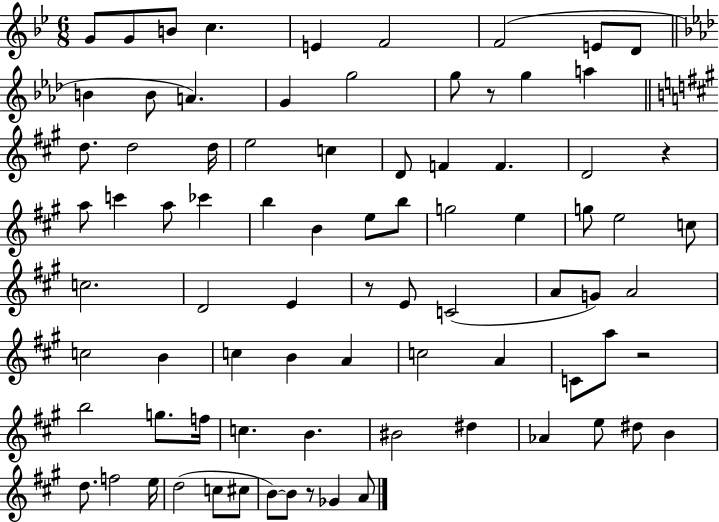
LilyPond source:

{
  \clef treble
  \numericTimeSignature
  \time 6/8
  \key bes \major
  g'8 g'8 b'8 c''4. | e'4 f'2 | f'2( e'8 d'8 | \bar "||" \break \key aes \major b'4 b'8 a'4.) | g'4 g''2 | g''8 r8 g''4 a''4 | \bar "||" \break \key a \major d''8. d''2 d''16 | e''2 c''4 | d'8 f'4 f'4. | d'2 r4 | \break a''8 c'''4 a''8 ces'''4 | b''4 b'4 e''8 b''8 | g''2 e''4 | g''8 e''2 c''8 | \break c''2. | d'2 e'4 | r8 e'8 c'2( | a'8 g'8) a'2 | \break c''2 b'4 | c''4 b'4 a'4 | c''2 a'4 | c'8 a''8 r2 | \break b''2 g''8. f''16 | c''4. b'4. | bis'2 dis''4 | aes'4 e''8 dis''8 b'4 | \break d''8. f''2 e''16 | d''2( c''8 cis''8 | b'8~) b'8 r8 ges'4 a'8 | \bar "|."
}